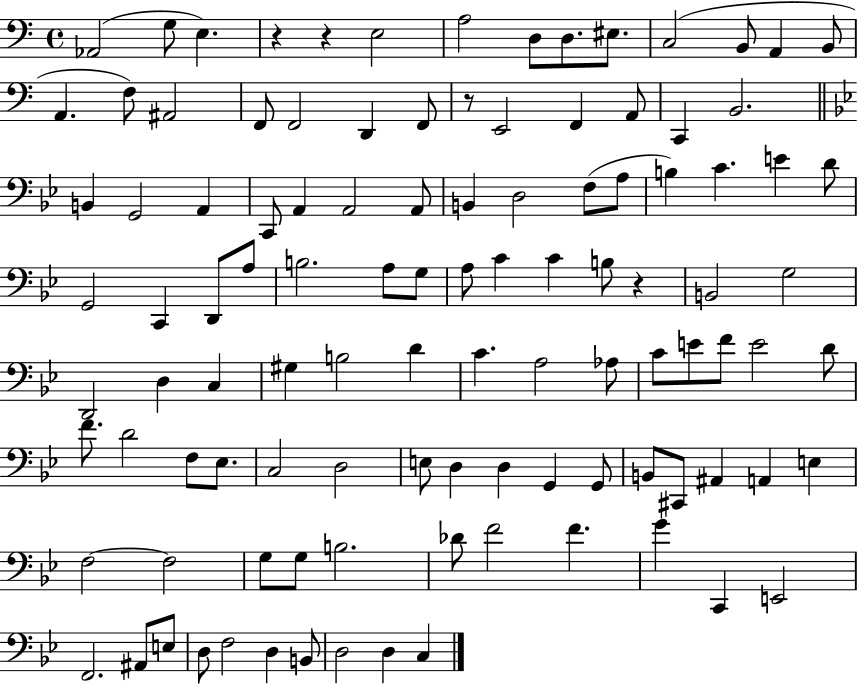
{
  \clef bass
  \time 4/4
  \defaultTimeSignature
  \key c \major
  aes,2( g8 e4.) | r4 r4 e2 | a2 d8 d8. eis8. | c2( b,8 a,4 b,8 | \break a,4. f8) ais,2 | f,8 f,2 d,4 f,8 | r8 e,2 f,4 a,8 | c,4 b,2. | \break \bar "||" \break \key bes \major b,4 g,2 a,4 | c,8 a,4 a,2 a,8 | b,4 d2 f8( a8 | b4) c'4. e'4 d'8 | \break g,2 c,4 d,8 a8 | b2. a8 g8 | a8 c'4 c'4 b8 r4 | b,2 g2 | \break d,2 d4 c4 | gis4 b2 d'4 | c'4. a2 aes8 | c'8 e'8 f'8 e'2 d'8 | \break f'8. d'2 f8 ees8. | c2 d2 | e8 d4 d4 g,4 g,8 | b,8 cis,8 ais,4 a,4 e4 | \break f2~ f2 | g8 g8 b2. | des'8 f'2 f'4. | g'4 c,4 e,2 | \break f,2. ais,8 e8 | d8 f2 d4 b,8 | d2 d4 c4 | \bar "|."
}